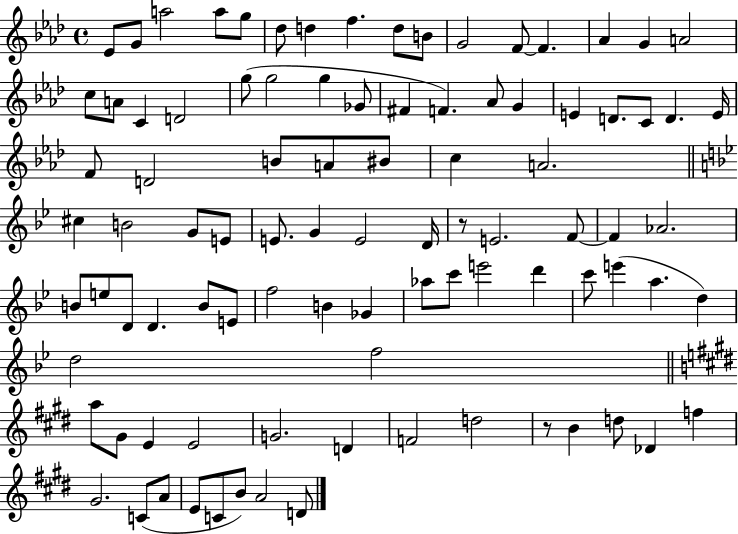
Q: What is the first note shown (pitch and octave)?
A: Eb4